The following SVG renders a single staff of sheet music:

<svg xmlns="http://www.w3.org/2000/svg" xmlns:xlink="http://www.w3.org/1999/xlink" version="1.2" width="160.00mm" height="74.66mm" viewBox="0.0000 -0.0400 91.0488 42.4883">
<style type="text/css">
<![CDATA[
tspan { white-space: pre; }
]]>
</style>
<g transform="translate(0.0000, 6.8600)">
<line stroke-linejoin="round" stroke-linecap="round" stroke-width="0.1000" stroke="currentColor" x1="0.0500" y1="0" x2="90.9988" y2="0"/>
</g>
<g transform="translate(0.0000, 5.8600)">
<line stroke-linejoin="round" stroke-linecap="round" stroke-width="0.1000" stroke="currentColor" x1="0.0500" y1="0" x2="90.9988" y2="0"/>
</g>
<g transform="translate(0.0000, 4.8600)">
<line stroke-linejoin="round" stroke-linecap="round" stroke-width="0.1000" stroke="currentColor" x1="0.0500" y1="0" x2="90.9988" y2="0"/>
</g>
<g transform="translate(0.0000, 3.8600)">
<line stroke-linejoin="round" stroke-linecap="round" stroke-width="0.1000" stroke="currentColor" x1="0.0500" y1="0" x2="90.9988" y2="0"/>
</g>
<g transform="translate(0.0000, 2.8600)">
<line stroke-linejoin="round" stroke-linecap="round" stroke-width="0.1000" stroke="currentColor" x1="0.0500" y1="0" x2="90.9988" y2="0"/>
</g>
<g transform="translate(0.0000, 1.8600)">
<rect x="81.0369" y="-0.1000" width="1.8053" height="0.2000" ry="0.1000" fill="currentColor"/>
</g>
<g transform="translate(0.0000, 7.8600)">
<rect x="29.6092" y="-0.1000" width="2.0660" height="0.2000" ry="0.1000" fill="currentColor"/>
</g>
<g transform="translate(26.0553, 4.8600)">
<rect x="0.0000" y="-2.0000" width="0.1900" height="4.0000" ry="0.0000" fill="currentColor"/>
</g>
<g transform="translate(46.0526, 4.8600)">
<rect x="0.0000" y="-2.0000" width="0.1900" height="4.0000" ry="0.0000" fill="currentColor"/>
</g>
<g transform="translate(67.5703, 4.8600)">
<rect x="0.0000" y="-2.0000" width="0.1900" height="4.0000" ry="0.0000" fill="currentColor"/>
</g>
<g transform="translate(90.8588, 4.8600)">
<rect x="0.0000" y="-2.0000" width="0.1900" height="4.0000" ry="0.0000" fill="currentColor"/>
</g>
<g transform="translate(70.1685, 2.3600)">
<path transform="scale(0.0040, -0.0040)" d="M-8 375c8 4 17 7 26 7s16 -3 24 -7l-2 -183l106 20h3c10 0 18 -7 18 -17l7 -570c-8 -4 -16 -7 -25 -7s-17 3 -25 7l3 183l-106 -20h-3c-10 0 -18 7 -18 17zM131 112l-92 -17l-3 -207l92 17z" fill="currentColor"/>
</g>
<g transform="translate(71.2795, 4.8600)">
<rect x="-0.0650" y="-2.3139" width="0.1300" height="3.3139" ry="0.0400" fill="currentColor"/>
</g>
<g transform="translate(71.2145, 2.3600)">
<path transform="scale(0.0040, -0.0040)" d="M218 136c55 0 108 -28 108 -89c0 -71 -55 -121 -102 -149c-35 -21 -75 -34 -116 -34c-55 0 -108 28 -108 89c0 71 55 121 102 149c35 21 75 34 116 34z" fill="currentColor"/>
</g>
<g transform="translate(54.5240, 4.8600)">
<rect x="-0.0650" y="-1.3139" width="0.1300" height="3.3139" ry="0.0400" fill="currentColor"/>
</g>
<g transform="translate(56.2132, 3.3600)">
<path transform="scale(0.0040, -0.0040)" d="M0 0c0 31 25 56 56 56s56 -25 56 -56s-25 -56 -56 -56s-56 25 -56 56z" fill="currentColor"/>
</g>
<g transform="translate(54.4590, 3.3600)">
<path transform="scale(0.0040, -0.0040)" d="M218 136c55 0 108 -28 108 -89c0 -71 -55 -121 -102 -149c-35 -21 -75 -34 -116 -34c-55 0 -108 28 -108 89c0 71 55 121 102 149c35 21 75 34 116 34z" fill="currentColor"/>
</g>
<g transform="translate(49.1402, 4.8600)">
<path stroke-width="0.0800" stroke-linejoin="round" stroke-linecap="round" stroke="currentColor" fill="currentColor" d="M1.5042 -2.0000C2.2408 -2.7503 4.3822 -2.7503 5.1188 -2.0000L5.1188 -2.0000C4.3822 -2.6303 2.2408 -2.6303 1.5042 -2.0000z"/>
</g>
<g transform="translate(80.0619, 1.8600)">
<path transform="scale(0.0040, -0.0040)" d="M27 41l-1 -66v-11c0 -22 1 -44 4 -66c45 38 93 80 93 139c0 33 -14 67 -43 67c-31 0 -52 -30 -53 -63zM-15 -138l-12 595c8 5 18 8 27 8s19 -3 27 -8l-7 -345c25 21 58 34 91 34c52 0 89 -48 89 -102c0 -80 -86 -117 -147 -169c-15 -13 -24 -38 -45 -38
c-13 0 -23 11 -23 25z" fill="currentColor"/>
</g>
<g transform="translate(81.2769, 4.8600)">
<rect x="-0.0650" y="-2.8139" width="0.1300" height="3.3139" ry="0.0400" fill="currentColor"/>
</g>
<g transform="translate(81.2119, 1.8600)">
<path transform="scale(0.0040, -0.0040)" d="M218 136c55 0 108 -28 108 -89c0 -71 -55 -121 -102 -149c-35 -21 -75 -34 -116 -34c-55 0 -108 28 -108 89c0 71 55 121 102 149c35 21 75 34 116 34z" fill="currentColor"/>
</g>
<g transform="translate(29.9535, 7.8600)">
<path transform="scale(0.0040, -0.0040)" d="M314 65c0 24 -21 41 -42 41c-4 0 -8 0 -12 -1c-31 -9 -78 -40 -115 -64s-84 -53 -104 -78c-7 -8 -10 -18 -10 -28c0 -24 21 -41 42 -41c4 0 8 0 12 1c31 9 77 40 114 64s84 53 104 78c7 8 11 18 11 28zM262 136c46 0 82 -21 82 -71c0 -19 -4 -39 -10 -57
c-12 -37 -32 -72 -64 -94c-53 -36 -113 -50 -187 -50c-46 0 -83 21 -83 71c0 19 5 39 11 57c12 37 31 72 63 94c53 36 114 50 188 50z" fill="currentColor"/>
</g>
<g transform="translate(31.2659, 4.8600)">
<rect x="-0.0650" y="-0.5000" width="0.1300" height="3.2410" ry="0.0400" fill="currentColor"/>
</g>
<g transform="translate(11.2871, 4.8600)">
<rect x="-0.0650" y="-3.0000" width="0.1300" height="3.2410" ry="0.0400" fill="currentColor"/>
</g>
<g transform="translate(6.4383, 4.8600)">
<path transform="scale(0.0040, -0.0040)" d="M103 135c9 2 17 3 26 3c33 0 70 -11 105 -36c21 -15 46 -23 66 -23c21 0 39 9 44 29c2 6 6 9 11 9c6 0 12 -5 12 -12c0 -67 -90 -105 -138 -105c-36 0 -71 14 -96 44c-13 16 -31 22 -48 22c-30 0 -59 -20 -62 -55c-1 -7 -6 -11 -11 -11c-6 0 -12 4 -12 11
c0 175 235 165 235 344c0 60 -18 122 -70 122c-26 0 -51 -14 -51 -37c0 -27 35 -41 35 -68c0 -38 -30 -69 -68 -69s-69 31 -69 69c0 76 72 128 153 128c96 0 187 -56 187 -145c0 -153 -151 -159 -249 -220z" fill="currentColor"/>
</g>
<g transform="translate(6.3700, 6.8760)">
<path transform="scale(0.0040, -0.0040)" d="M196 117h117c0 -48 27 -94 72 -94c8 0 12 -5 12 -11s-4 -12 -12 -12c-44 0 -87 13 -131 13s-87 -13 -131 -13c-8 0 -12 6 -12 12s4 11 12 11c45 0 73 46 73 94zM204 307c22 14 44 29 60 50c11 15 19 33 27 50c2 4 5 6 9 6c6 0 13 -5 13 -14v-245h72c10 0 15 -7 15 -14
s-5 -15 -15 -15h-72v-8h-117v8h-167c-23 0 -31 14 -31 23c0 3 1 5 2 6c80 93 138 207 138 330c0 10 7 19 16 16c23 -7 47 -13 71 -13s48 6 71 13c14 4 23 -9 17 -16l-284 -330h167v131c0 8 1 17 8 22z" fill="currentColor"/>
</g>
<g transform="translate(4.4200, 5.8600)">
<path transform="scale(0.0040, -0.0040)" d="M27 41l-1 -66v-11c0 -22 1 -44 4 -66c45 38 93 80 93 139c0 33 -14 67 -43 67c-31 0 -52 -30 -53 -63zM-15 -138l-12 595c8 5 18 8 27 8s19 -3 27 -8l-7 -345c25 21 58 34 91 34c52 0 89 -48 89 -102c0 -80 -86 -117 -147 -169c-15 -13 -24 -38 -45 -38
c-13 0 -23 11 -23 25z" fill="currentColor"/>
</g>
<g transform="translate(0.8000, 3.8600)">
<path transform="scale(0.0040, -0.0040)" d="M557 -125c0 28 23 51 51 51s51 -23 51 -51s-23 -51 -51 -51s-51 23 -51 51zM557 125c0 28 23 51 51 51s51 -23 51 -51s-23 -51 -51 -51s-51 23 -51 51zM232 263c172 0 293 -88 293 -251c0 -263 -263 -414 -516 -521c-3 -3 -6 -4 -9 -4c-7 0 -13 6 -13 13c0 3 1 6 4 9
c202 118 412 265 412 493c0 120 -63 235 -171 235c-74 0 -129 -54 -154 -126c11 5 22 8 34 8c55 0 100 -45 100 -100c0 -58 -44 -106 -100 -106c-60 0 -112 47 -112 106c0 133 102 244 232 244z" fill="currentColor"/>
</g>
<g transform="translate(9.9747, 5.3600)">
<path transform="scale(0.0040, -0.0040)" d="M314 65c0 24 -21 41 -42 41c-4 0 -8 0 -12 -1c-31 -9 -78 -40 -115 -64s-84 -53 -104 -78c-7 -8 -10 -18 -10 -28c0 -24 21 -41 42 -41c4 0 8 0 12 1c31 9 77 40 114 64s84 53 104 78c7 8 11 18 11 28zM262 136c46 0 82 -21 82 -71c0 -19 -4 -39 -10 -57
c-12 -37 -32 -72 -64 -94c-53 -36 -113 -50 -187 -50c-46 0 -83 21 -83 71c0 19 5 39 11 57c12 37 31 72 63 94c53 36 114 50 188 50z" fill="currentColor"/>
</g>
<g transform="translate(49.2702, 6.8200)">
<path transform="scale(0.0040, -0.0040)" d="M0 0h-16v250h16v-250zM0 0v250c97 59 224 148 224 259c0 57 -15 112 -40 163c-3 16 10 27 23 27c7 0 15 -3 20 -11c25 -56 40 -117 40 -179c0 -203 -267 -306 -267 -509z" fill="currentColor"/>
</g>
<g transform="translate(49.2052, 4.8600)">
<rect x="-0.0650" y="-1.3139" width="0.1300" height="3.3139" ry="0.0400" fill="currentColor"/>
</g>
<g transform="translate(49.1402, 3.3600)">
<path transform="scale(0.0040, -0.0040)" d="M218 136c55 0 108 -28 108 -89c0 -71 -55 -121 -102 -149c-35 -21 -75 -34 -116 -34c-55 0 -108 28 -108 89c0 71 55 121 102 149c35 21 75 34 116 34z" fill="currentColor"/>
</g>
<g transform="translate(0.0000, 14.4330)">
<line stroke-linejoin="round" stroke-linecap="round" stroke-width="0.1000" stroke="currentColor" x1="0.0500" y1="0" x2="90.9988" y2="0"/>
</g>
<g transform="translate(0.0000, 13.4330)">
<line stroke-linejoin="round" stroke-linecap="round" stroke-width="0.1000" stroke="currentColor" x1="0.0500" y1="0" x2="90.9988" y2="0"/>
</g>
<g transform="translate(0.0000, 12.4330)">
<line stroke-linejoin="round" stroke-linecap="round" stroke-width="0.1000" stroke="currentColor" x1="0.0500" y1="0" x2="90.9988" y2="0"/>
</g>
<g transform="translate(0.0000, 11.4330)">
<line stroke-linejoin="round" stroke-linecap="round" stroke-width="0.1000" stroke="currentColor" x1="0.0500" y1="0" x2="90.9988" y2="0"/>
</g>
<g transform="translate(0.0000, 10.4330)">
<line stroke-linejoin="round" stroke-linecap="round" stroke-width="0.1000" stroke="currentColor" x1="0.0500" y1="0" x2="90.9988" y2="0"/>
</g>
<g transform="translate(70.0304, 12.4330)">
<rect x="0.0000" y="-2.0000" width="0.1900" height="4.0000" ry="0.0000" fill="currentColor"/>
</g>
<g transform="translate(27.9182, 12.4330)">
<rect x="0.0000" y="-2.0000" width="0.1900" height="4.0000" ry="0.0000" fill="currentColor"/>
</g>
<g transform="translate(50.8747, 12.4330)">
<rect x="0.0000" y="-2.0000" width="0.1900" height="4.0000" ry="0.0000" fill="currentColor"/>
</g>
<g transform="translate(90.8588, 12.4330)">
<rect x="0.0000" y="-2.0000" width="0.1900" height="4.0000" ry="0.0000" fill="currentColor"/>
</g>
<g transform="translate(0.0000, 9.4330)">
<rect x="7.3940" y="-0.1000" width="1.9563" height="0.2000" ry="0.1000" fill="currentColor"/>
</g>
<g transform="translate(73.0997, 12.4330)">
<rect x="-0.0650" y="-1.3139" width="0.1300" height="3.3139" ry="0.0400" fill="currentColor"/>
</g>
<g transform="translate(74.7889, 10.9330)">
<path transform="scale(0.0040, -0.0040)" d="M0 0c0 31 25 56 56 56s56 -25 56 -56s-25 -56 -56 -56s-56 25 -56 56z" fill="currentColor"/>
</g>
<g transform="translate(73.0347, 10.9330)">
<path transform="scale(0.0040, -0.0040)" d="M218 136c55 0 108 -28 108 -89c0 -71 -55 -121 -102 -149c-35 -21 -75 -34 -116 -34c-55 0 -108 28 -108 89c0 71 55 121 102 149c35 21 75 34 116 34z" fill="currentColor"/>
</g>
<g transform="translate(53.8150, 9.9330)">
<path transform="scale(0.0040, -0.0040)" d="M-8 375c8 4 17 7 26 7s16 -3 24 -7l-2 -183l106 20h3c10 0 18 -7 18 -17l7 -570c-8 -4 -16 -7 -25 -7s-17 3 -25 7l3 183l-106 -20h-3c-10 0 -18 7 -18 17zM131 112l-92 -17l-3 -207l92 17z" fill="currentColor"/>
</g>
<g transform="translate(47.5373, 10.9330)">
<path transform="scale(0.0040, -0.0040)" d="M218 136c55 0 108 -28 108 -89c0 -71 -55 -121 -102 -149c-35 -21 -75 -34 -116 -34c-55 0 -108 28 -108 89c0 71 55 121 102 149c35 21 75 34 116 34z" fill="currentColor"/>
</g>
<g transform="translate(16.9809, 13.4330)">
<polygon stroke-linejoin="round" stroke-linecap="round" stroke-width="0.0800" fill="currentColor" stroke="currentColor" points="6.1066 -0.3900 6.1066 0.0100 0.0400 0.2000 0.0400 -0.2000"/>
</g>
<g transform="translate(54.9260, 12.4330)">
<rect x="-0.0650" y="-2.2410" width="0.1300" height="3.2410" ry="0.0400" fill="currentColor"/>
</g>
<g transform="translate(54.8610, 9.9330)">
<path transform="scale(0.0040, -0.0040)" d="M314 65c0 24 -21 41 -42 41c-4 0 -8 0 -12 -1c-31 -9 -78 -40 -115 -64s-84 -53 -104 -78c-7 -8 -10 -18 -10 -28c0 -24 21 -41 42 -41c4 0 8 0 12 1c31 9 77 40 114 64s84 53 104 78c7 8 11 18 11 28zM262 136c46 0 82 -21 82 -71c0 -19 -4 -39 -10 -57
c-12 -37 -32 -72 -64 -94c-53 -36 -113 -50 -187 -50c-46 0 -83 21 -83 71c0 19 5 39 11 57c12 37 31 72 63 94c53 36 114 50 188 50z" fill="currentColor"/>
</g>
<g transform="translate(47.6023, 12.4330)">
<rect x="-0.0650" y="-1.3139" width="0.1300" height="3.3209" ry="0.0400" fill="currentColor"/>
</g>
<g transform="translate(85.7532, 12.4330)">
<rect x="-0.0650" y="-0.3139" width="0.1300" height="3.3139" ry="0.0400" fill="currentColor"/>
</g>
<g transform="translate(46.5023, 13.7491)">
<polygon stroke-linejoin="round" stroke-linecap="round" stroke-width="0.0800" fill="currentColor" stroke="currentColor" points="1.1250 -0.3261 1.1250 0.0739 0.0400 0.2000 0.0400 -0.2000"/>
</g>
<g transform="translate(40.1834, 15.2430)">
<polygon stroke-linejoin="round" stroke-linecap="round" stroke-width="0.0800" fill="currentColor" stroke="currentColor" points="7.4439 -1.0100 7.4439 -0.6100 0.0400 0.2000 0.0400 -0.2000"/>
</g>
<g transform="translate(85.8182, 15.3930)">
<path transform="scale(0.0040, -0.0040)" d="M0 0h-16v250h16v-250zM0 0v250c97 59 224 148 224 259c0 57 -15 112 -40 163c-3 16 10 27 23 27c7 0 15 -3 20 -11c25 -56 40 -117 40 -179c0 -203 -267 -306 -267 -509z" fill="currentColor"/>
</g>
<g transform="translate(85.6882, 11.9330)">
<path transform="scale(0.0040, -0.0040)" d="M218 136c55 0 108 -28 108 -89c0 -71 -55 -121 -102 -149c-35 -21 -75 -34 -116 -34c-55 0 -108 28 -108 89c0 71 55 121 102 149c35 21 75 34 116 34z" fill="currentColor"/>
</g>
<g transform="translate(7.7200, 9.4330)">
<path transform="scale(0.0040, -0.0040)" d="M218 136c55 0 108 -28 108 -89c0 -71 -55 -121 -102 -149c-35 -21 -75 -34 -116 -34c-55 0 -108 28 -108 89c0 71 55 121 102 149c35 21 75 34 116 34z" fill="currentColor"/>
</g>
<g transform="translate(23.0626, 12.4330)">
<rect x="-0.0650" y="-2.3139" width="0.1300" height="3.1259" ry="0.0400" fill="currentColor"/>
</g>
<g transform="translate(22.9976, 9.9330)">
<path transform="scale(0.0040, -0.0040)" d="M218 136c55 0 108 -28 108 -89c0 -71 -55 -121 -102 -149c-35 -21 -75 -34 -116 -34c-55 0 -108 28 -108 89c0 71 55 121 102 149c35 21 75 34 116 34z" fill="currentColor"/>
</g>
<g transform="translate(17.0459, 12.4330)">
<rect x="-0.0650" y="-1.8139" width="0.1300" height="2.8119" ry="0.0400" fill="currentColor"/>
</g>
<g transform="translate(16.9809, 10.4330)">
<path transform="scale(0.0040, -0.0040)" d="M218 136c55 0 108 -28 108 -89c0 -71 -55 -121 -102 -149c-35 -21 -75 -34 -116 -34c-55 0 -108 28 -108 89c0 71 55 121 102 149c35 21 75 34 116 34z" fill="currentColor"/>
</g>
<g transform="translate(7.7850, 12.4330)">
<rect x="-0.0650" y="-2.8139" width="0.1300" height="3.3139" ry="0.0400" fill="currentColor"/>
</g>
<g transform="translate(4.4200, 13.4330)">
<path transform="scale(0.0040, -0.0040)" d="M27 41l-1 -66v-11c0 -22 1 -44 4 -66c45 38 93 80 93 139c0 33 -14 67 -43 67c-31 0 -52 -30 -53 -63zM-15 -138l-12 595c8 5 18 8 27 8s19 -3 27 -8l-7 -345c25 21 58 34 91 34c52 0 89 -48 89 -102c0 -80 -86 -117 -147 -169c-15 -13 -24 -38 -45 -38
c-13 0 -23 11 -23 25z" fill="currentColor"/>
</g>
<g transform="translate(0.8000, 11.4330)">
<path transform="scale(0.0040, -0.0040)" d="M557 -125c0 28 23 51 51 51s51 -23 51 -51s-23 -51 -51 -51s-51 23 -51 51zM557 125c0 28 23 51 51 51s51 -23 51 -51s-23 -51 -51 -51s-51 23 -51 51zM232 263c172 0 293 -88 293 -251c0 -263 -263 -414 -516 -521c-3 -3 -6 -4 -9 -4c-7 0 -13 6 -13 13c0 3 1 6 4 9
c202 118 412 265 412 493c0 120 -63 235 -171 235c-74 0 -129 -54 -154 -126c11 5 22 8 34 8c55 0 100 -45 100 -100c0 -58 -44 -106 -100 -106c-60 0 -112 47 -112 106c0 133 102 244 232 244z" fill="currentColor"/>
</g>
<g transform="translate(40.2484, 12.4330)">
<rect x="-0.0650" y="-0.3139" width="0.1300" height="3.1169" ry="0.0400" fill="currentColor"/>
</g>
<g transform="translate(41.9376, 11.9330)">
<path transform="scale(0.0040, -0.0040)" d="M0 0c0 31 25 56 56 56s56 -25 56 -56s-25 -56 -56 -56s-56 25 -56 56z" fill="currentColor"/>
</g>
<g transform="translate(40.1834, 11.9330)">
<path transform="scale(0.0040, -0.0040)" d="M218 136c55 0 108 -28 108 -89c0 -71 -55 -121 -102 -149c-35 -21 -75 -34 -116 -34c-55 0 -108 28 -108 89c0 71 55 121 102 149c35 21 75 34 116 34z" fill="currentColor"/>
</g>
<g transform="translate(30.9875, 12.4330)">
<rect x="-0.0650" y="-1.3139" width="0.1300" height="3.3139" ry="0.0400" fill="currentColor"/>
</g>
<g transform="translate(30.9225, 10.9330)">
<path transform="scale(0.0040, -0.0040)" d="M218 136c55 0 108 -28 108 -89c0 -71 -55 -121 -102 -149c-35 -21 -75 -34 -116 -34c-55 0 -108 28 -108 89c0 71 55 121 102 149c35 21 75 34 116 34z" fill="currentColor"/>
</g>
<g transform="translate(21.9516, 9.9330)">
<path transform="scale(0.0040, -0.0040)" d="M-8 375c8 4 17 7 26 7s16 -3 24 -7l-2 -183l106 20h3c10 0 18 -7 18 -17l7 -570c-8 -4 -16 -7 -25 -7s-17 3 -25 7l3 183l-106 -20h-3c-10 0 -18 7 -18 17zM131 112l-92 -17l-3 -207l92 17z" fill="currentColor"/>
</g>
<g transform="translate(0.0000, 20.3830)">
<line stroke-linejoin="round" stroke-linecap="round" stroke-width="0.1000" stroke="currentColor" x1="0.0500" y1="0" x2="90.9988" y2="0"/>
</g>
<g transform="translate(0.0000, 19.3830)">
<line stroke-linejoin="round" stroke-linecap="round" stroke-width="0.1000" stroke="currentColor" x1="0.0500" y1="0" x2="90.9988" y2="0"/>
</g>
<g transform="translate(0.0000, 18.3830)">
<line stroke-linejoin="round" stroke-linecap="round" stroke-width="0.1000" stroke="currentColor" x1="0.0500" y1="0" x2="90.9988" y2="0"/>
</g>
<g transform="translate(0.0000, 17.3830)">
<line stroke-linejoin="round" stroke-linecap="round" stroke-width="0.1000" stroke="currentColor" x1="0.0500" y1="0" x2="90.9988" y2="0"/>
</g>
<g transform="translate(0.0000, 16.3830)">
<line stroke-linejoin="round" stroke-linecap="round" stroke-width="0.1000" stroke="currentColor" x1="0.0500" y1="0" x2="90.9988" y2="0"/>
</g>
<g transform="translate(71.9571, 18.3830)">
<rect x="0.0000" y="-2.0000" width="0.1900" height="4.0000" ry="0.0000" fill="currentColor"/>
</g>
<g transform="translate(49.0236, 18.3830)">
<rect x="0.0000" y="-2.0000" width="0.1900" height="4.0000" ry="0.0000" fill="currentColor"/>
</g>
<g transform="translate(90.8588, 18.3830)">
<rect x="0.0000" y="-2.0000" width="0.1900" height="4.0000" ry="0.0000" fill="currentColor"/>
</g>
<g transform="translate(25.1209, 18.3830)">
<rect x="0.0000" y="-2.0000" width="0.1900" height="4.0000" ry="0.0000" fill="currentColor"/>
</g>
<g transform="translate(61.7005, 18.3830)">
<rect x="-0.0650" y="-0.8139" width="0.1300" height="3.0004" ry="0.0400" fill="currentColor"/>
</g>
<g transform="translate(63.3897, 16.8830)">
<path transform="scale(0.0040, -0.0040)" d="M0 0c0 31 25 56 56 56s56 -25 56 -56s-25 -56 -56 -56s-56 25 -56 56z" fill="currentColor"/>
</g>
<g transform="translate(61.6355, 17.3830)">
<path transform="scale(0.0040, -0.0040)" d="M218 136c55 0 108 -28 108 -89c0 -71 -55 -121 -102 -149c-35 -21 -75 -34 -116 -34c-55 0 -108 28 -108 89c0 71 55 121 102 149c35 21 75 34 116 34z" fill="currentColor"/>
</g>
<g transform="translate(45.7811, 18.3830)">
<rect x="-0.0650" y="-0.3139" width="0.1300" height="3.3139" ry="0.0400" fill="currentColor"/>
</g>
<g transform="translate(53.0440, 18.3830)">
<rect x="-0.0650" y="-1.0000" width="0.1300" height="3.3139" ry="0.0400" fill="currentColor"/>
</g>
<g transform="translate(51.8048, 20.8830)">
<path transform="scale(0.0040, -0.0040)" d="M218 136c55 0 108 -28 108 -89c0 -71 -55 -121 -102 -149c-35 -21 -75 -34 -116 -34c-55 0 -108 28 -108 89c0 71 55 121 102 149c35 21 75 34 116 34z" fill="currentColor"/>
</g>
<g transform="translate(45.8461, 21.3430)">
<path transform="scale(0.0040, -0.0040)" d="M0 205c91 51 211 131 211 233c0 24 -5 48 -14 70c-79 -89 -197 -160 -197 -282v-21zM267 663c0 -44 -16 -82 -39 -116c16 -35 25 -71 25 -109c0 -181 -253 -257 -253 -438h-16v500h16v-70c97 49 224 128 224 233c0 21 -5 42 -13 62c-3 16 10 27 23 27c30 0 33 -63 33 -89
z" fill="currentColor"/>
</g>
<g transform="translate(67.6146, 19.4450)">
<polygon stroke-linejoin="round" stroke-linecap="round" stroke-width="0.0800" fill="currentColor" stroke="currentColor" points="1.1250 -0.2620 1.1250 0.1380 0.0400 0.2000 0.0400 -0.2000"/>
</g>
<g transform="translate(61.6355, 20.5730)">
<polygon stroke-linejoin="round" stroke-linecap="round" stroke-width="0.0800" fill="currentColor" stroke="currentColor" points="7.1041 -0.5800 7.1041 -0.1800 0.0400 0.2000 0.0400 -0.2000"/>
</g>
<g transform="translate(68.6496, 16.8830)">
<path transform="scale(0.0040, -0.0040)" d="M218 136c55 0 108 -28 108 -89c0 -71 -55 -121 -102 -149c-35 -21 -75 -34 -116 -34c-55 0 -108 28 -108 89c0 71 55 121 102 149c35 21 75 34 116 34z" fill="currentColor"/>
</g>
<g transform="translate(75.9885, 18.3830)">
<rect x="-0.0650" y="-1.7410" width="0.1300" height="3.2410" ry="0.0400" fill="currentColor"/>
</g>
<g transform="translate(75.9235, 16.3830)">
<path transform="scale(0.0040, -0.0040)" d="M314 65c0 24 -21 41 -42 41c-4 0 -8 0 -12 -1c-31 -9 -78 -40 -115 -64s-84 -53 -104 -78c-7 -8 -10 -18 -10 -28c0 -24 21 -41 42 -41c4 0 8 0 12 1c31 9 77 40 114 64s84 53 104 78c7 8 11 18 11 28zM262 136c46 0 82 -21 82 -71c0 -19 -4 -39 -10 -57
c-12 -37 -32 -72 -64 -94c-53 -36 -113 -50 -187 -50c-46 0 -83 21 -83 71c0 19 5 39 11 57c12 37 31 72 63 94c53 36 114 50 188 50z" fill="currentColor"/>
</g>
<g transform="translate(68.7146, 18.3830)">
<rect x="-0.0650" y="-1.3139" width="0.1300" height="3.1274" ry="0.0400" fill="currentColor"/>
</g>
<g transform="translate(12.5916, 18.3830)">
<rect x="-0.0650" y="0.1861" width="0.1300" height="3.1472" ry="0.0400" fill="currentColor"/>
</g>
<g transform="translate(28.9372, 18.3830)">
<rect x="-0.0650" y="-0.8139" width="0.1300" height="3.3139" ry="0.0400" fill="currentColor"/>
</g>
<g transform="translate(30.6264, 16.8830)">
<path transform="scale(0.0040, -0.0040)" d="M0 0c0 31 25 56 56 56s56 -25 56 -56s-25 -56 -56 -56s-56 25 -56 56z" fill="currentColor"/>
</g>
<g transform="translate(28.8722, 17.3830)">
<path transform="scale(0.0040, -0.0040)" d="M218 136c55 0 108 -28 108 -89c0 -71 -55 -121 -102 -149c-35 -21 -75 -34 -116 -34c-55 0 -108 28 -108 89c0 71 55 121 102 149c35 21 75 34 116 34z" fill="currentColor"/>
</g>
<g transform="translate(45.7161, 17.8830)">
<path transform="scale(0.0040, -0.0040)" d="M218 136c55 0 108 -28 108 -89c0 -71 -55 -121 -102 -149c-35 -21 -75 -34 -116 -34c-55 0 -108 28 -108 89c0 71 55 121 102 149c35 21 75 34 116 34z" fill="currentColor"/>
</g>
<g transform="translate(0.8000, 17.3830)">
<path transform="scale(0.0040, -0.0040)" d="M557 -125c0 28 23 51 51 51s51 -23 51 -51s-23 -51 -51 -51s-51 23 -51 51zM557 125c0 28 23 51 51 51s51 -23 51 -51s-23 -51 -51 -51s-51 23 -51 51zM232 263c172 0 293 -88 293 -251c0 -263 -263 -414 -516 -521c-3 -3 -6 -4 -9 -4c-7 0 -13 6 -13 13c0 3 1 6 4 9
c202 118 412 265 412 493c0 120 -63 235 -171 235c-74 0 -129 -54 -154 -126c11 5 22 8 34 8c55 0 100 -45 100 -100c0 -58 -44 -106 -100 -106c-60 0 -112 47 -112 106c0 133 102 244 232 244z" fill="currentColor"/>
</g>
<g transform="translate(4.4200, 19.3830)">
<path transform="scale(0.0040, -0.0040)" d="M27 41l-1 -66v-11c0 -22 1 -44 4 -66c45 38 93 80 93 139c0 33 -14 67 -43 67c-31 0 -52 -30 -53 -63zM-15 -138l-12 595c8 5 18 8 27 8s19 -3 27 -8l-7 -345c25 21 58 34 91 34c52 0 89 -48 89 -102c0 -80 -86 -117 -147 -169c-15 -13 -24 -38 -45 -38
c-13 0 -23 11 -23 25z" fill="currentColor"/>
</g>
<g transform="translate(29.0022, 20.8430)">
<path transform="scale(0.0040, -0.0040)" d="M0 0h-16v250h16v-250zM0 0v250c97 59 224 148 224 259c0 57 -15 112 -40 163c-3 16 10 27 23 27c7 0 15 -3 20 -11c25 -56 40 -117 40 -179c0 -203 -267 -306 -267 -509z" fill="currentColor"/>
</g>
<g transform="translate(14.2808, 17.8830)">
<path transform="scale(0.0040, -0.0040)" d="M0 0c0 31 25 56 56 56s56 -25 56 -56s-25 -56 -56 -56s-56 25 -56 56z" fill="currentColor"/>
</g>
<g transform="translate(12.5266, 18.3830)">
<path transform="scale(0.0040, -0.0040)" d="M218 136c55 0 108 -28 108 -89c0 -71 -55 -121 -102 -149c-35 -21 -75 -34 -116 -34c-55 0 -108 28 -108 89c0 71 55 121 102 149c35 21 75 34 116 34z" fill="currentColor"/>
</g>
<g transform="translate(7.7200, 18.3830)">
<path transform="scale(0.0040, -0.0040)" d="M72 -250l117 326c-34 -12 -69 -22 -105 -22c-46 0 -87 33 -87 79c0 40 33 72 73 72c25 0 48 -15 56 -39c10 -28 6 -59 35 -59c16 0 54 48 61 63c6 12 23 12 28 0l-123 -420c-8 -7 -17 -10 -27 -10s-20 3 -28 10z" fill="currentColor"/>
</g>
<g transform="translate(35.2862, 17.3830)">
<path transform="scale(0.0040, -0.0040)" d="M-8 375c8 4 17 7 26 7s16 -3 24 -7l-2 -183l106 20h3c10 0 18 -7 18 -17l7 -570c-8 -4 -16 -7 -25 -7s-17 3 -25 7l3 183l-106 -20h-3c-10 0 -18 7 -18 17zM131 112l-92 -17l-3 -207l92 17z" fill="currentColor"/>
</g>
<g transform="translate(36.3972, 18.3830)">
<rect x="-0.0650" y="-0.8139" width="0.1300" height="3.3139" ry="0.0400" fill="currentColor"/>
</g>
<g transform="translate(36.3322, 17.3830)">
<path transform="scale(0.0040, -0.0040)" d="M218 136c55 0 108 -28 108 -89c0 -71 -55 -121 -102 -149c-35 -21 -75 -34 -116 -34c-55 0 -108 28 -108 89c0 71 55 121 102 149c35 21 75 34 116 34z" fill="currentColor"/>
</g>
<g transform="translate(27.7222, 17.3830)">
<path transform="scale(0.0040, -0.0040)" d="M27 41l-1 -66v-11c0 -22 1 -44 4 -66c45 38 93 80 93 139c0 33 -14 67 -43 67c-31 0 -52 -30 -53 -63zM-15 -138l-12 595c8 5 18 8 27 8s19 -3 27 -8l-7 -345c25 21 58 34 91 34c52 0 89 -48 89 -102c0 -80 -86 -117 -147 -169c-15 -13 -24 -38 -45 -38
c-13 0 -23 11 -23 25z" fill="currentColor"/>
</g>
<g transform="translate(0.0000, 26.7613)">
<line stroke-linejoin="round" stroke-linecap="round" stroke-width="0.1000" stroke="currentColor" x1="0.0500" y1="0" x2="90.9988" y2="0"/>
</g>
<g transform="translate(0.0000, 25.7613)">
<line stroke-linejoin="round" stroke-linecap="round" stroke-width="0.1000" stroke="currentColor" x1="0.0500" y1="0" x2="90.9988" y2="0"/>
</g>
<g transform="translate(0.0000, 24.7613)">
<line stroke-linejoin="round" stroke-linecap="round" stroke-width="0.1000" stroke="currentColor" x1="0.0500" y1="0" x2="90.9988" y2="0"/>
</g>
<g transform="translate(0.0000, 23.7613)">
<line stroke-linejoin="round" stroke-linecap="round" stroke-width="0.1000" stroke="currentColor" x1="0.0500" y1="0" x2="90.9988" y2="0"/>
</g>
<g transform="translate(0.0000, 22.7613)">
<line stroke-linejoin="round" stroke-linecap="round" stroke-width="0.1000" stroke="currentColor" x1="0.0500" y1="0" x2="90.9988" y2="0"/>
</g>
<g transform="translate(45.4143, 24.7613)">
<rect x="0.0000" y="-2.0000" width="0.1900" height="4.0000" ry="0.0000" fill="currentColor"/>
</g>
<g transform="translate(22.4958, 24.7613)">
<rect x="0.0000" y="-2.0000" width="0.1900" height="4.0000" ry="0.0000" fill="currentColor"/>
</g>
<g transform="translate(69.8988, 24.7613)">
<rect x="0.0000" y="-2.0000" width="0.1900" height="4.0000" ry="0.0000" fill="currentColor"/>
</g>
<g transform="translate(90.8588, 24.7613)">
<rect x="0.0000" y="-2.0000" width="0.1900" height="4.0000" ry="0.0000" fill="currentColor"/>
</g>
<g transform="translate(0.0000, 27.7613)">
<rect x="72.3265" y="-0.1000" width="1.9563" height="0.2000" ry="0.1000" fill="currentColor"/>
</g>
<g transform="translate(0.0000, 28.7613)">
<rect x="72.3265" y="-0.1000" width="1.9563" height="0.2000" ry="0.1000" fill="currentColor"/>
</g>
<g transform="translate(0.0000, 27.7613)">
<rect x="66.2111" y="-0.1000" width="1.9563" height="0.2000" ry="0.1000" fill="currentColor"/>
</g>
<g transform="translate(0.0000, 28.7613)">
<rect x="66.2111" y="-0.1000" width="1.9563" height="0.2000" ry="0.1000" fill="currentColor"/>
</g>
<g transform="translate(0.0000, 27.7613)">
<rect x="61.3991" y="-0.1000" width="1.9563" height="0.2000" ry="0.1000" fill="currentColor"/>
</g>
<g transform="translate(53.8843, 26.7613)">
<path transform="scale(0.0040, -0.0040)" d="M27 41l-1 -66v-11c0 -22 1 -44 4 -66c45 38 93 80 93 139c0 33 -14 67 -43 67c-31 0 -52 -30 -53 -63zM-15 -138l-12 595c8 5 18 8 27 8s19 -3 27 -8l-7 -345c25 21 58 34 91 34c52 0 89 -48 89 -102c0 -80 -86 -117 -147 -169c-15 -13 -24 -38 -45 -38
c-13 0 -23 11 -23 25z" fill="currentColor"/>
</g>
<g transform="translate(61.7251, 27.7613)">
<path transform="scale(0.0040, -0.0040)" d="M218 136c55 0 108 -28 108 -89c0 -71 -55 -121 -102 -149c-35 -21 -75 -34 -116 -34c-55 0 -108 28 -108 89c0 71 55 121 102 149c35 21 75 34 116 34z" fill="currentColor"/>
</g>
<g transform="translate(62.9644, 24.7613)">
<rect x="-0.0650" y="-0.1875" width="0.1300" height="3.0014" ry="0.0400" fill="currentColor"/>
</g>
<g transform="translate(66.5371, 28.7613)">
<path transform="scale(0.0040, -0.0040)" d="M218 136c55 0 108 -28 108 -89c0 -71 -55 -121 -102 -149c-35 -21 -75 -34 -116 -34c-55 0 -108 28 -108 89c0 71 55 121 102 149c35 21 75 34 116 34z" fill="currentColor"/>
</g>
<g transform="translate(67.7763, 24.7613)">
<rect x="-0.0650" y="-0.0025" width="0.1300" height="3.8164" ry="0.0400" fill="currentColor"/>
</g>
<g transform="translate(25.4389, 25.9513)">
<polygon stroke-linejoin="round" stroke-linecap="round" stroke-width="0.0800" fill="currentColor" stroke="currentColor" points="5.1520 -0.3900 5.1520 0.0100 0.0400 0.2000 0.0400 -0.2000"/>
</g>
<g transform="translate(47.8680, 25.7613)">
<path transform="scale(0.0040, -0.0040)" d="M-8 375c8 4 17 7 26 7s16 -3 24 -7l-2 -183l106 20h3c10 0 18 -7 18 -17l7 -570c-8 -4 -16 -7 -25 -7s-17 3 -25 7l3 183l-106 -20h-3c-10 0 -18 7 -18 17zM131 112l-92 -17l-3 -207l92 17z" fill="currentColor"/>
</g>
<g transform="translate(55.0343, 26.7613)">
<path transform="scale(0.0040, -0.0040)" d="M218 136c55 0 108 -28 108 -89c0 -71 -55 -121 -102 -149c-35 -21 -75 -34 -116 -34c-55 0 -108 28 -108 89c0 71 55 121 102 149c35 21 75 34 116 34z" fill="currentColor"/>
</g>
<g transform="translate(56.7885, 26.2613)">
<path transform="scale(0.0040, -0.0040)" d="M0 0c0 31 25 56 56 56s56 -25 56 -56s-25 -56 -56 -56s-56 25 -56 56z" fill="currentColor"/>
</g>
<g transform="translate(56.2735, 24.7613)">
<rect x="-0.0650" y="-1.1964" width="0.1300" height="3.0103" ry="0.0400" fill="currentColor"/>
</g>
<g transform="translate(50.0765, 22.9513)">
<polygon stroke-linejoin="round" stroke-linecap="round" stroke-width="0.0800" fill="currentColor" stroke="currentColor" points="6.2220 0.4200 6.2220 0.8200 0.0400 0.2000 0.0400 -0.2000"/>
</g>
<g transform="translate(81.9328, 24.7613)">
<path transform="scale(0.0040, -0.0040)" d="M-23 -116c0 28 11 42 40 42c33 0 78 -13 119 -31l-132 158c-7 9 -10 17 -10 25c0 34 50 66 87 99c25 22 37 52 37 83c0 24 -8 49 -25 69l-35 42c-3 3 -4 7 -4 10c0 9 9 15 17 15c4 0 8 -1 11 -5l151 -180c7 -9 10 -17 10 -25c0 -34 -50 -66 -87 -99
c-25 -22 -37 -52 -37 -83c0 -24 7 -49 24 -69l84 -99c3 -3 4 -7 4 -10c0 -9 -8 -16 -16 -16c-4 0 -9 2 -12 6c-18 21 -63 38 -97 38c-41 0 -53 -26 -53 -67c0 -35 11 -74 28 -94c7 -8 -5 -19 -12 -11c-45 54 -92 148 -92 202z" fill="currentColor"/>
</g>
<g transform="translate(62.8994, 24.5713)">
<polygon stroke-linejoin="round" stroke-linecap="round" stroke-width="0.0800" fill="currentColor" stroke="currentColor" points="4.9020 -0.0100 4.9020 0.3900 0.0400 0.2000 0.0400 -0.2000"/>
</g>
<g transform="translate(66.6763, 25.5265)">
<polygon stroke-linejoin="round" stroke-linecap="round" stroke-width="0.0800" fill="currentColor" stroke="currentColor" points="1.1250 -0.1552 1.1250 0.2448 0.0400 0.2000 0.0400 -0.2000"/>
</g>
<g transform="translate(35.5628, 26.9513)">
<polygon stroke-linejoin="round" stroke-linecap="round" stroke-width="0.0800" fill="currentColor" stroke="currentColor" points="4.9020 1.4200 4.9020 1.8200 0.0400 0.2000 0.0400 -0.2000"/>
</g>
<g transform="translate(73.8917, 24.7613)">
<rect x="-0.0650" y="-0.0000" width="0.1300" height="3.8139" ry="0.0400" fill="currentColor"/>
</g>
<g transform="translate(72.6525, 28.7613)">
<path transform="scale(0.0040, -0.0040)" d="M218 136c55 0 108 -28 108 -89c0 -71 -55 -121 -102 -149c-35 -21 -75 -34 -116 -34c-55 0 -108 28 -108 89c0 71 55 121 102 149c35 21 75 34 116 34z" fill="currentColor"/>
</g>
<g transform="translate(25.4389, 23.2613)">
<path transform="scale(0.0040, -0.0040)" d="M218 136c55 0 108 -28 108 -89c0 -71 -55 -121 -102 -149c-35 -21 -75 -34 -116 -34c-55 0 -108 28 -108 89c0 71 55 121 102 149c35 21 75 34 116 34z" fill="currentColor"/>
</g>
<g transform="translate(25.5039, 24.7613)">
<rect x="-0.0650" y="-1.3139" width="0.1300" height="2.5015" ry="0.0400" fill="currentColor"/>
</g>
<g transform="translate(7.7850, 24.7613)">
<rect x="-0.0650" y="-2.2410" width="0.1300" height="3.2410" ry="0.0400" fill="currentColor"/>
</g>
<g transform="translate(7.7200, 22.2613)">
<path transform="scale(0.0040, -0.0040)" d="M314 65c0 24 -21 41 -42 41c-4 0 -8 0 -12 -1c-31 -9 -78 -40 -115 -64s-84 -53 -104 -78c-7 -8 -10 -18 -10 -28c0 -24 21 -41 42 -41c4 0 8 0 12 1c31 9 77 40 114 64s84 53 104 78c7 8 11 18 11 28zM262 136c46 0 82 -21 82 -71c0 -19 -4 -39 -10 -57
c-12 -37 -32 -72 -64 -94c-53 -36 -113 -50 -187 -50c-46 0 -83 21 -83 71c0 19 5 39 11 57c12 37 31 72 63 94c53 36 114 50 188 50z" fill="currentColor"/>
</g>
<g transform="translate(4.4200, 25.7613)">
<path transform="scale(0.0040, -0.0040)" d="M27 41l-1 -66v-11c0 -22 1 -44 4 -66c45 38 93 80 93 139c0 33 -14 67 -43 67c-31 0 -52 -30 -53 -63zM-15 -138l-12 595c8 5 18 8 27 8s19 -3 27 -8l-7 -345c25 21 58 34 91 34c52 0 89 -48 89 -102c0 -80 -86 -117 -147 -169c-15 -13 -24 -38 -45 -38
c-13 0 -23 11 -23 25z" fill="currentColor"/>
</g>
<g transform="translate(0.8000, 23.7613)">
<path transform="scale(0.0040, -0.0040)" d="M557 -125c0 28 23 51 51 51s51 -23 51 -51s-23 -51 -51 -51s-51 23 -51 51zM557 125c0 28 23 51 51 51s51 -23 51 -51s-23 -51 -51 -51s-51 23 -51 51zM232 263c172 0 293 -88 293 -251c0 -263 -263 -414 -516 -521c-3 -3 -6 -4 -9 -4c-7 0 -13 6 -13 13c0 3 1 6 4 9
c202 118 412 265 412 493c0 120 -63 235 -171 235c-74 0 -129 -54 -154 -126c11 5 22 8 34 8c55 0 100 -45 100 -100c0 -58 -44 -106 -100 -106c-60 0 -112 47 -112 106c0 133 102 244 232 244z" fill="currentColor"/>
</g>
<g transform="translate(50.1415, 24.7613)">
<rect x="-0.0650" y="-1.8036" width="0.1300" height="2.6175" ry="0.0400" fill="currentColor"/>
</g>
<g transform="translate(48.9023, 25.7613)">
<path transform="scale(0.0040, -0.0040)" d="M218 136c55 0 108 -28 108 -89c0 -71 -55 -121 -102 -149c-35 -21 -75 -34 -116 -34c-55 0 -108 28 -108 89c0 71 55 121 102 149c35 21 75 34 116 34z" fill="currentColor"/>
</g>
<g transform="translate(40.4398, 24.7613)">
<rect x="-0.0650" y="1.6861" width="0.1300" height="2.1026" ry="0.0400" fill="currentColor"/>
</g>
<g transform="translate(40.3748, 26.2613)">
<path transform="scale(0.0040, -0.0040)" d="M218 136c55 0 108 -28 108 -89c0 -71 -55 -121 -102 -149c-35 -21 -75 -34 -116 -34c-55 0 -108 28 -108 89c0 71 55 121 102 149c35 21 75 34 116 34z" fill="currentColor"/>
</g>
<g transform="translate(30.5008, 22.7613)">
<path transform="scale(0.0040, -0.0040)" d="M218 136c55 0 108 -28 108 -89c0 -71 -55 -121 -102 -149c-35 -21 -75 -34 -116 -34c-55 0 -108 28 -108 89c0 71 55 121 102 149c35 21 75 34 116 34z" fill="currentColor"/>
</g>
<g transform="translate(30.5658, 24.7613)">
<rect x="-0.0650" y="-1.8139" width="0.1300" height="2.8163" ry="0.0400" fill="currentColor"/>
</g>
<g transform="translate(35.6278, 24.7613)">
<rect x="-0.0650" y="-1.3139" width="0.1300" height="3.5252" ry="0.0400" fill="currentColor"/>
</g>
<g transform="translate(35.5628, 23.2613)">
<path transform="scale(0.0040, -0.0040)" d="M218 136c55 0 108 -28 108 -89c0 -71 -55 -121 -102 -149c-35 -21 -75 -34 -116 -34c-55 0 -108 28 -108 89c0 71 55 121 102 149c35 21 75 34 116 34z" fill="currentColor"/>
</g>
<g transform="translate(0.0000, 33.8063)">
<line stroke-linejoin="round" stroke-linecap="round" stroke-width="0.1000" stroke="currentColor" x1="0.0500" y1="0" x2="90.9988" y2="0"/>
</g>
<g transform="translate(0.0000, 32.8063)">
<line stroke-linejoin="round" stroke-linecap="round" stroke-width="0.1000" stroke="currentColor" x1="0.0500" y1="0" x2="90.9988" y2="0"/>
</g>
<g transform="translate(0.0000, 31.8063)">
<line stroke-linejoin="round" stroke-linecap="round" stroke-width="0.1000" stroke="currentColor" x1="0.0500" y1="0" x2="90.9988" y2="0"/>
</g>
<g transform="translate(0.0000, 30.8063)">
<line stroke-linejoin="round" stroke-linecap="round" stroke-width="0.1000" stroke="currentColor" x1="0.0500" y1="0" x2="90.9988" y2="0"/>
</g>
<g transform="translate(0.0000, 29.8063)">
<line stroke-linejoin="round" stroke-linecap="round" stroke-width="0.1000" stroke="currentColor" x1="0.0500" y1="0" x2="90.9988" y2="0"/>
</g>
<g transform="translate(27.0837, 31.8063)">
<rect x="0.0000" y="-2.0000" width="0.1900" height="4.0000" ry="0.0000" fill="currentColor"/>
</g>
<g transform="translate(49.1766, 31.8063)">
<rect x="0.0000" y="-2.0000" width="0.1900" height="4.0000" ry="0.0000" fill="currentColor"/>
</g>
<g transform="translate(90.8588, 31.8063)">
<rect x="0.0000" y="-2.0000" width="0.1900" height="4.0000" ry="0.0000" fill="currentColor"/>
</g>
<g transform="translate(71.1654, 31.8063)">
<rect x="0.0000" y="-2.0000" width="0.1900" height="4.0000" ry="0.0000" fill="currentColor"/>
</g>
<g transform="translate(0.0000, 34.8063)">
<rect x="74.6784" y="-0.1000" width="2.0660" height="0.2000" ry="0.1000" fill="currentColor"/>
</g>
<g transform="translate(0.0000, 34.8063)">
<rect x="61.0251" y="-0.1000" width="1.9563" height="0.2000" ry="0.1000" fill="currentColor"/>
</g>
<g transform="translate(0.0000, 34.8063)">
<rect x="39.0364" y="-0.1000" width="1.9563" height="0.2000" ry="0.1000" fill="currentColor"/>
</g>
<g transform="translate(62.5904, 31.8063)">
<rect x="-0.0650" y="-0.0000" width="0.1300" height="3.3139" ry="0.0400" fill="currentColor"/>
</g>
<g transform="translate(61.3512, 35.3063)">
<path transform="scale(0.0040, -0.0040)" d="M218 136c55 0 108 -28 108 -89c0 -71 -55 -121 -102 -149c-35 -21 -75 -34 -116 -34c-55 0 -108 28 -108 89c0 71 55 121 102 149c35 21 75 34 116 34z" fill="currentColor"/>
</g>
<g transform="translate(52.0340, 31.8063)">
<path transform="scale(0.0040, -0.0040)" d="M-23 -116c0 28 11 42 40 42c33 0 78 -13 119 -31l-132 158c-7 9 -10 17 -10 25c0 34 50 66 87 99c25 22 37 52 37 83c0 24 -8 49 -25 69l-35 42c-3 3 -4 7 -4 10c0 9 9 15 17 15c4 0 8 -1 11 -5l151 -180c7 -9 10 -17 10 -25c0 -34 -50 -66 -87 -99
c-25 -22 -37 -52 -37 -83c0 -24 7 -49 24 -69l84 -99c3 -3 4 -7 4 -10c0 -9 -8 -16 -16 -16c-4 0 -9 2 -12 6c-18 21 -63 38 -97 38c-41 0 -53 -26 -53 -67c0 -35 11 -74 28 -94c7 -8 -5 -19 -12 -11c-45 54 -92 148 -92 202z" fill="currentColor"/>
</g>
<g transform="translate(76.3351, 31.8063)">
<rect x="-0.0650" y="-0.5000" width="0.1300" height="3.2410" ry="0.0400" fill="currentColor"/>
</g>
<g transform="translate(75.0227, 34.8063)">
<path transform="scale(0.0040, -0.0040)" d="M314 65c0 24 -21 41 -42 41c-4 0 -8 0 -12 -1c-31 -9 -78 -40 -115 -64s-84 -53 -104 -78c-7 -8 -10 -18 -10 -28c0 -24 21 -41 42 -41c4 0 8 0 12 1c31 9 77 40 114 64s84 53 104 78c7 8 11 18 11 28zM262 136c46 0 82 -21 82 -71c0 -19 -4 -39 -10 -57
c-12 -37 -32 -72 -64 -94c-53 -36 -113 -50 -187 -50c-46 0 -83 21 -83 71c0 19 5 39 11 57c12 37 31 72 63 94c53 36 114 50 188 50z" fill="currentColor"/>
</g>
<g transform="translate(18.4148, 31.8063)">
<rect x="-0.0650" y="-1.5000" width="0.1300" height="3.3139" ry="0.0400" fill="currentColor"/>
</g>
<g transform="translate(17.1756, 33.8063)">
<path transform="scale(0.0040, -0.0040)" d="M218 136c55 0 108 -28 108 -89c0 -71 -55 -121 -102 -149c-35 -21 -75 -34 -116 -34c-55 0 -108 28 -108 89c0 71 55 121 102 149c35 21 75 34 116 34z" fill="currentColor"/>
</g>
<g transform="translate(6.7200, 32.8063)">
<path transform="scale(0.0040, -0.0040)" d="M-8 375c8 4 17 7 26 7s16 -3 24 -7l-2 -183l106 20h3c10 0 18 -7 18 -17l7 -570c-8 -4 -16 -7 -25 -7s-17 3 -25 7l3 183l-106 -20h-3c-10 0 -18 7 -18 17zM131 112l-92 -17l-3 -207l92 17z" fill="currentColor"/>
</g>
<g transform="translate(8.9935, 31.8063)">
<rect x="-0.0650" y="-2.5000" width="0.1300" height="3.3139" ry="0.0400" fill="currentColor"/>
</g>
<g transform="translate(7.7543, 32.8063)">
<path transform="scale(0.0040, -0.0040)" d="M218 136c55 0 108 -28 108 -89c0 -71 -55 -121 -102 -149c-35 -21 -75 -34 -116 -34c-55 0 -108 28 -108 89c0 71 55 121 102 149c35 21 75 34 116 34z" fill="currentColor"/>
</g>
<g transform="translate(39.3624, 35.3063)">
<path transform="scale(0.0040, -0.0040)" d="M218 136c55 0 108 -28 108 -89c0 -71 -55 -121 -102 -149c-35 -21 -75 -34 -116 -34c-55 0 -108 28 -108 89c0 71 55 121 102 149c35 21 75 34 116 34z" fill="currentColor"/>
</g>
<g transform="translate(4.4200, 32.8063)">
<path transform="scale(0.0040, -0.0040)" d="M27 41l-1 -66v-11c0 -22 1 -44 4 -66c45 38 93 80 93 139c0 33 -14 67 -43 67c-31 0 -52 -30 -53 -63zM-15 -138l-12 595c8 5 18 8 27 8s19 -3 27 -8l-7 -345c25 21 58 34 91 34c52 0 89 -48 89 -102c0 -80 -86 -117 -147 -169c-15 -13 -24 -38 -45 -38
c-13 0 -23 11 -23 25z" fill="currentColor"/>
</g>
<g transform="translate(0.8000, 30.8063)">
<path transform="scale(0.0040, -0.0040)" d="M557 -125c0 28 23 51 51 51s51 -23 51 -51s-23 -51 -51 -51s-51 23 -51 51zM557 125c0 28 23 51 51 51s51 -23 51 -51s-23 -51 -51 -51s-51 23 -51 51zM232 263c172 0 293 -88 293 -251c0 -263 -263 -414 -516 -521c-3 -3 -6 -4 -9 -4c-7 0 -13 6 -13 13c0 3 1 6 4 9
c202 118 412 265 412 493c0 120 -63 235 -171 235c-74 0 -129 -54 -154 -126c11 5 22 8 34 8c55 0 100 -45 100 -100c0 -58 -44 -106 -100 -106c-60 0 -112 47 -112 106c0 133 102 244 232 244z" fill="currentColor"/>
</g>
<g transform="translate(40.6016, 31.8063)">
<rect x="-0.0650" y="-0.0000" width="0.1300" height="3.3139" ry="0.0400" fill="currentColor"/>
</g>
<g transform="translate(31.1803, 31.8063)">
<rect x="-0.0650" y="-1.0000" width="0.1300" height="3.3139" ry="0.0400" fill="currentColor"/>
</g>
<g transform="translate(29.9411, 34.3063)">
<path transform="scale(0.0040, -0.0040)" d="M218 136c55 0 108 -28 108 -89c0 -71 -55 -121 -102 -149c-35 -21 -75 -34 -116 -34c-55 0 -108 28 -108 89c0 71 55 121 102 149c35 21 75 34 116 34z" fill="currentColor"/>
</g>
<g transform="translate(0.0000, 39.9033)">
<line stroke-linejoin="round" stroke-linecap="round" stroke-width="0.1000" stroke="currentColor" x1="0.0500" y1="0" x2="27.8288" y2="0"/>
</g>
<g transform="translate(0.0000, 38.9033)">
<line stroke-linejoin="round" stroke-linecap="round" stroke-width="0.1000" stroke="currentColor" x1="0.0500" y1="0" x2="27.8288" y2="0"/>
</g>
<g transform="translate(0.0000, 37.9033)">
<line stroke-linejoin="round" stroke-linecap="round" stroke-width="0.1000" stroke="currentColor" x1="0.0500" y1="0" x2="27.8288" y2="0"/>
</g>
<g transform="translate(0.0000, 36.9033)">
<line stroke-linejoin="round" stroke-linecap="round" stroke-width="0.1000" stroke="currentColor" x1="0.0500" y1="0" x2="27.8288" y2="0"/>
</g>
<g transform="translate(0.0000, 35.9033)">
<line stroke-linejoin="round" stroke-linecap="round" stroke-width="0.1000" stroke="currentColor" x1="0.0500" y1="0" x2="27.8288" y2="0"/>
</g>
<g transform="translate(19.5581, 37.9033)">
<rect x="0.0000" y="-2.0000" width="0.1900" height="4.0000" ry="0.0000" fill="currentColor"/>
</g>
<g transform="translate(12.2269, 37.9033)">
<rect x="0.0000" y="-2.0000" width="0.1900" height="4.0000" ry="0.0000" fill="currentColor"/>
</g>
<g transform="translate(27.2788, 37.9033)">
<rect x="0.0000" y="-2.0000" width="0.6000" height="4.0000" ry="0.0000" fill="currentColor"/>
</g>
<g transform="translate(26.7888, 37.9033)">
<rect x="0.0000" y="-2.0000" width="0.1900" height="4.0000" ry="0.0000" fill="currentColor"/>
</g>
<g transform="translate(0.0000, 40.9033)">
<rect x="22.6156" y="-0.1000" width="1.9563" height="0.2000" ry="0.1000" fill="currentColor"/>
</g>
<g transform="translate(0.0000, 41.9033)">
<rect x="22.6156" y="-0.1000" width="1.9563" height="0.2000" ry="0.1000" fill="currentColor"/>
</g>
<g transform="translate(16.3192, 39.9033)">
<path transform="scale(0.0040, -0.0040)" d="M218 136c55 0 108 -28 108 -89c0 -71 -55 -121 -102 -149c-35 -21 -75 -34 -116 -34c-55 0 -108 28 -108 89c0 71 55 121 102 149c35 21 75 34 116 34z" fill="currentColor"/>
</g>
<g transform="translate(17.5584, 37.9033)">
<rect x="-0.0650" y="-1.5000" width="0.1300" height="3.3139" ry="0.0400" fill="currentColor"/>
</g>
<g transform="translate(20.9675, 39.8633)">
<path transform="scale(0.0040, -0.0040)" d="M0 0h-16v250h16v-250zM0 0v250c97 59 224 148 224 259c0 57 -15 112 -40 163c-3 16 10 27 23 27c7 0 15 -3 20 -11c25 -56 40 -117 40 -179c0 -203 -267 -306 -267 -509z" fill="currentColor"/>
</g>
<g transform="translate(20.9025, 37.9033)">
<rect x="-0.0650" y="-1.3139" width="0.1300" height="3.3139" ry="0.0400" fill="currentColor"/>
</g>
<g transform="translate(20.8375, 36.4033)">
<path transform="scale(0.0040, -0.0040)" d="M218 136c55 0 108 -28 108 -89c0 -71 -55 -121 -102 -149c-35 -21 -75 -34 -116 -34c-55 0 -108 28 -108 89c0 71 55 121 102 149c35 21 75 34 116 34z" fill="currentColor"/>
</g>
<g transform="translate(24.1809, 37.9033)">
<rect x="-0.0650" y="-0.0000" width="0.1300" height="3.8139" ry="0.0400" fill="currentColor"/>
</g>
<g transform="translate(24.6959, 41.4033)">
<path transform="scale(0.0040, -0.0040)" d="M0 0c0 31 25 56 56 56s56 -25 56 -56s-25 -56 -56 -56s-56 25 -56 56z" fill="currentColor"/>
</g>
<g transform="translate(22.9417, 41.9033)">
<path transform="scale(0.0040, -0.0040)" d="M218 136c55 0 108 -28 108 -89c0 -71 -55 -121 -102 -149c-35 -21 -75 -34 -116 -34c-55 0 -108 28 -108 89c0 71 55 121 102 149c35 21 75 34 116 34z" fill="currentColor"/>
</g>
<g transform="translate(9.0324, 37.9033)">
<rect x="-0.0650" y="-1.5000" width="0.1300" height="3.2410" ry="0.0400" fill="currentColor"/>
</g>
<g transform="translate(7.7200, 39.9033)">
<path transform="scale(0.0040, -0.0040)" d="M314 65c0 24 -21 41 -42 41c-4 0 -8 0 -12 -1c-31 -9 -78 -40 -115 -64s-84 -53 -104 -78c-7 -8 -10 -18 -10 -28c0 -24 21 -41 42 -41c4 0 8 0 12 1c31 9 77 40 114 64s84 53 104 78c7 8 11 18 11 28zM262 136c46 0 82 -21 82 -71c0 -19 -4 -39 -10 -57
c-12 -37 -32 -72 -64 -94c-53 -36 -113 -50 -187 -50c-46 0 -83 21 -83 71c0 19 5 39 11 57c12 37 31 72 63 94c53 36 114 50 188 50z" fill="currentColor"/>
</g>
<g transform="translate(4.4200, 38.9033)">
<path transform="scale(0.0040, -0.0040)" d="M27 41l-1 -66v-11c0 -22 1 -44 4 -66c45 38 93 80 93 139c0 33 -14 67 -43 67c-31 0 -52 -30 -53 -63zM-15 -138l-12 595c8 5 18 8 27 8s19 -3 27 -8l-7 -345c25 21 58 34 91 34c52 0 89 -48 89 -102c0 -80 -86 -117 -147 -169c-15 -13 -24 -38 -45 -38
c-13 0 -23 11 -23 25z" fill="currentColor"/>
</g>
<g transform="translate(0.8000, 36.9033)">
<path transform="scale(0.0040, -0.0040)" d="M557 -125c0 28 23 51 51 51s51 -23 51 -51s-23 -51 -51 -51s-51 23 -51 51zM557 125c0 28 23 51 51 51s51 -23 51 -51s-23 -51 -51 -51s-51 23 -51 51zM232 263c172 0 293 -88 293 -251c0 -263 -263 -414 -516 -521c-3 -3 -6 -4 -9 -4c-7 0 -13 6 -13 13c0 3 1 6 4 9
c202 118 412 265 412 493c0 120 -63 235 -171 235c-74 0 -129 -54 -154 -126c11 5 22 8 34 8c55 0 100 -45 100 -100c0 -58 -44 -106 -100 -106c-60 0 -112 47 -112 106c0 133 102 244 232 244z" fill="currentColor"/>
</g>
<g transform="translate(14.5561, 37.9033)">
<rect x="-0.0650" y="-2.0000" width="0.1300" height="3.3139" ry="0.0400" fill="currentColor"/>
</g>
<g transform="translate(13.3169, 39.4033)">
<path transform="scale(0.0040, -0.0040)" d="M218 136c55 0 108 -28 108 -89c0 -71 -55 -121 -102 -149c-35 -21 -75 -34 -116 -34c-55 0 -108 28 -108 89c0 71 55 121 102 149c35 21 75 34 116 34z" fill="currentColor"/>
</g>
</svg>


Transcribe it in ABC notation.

X:1
T:
M:2/4
L:1/8
K:F clef=bass
C,4 | E,,4 | G,- G,3 | =B,2 _C2 |
C2 A, =B, | G,2 E,3/2 G,/2 | =B,4 | G,3 E, |
z D,3 | _F,3/2 =F,2 E,/2 | F,,2 F,3/2 G,/2 | A,4 |
B,4 | G, A, G, A,, | =B,, _G,,3/2 E,, C,,/2 | C,,2 z2 |
=B,,2 G,,2 | F,,2 D,,2 | z2 D,,2 | E,,4 |
G,,4 | A,,2 G,,2 | G, C,,3 |]